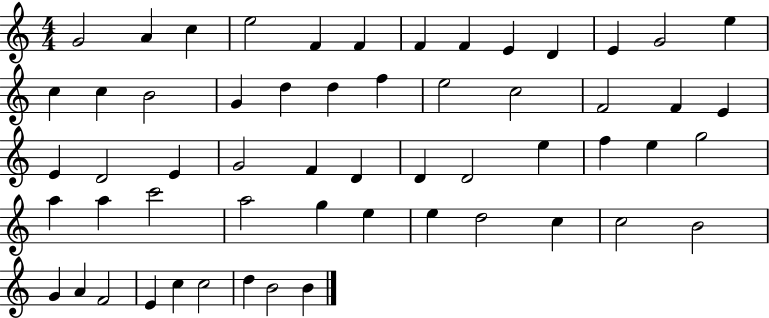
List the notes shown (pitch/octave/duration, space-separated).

G4/h A4/q C5/q E5/h F4/q F4/q F4/q F4/q E4/q D4/q E4/q G4/h E5/q C5/q C5/q B4/h G4/q D5/q D5/q F5/q E5/h C5/h F4/h F4/q E4/q E4/q D4/h E4/q G4/h F4/q D4/q D4/q D4/h E5/q F5/q E5/q G5/h A5/q A5/q C6/h A5/h G5/q E5/q E5/q D5/h C5/q C5/h B4/h G4/q A4/q F4/h E4/q C5/q C5/h D5/q B4/h B4/q